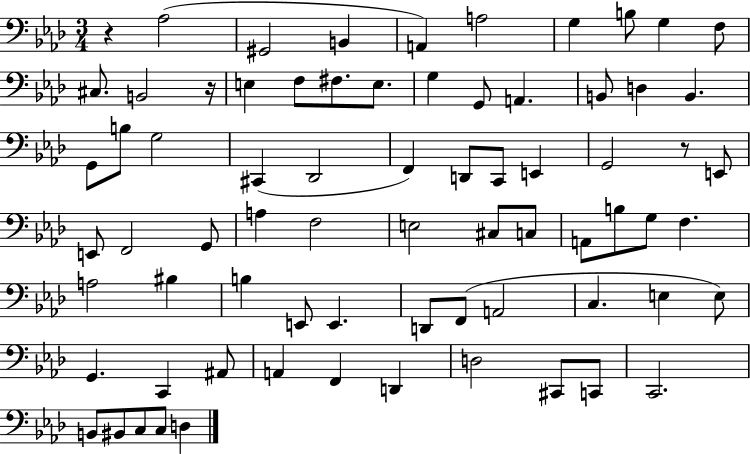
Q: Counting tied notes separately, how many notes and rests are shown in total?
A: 73